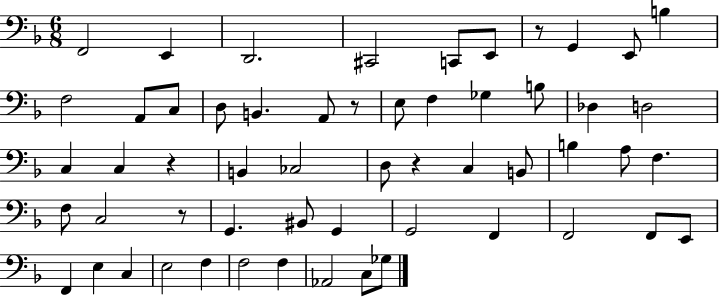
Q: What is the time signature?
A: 6/8